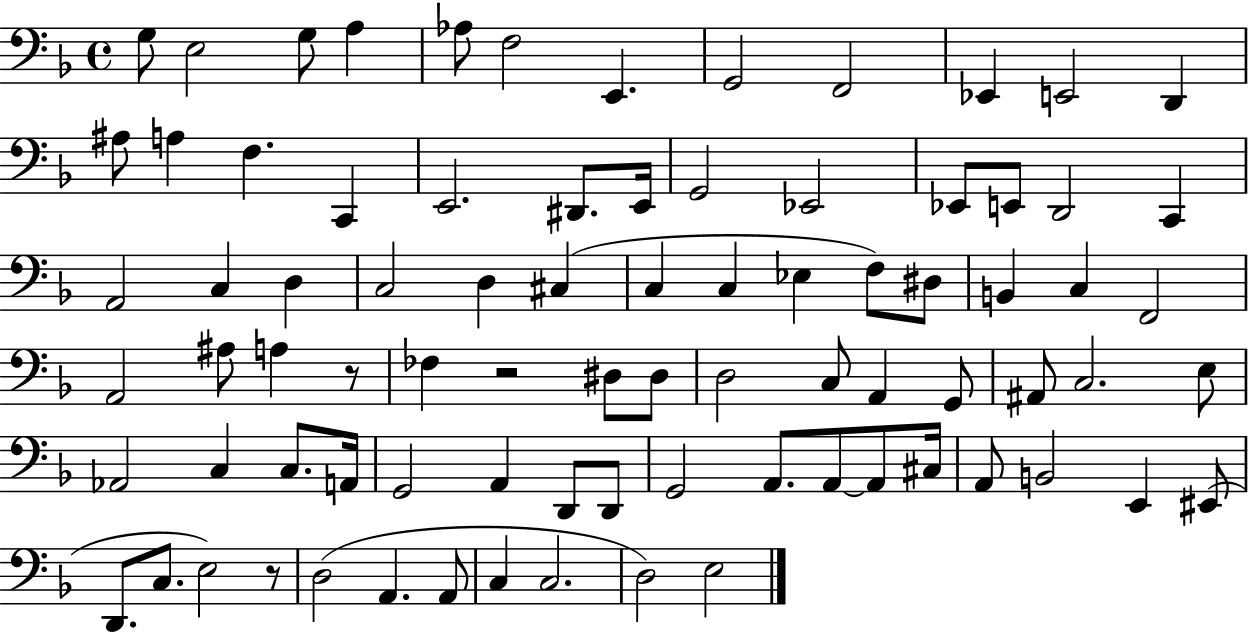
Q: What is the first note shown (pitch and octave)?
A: G3